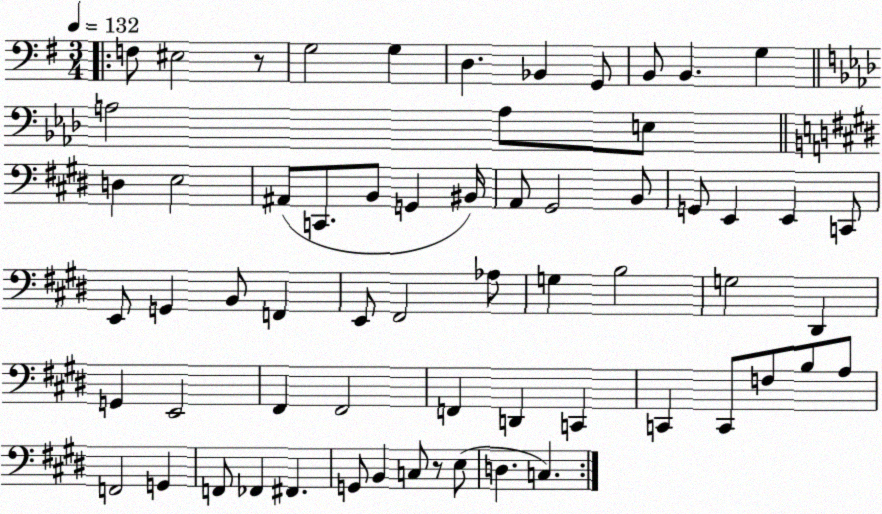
X:1
T:
M:3/4
L:1/8
Q:1/4=132
K:G clef=bass
|: =F, ^E,4 z | G,4 G,2 | D,3 _B,,2 G,, | B,, B,,3 G,2 ||
K:Fm clef=bass
=A,4 =A, =E, ||
K:E clef=bass
=D,2 E,4 | (^A,, =C,,3/2 B,, =G,,2 ^B,,/2) | A,, G,,4 B,, | =G,, E,,2 E,,2 =C,, |
E,, =G,,2 B,, =F,,2 | E,, F,,4 _A, | =G,2 B,4 | =G,4 D,,2 |
=G,,2 E,,4 | F,,2 F,,4 | =F,,2 =D,,2 =C,,2 | =C,,2 =C,, =F, B, A, |
=F,,4 =G,,2 | =F,, _F,,2 ^F,,3 | =G,, B,,2 =C, z (E, | =D,3 =C,3) :|